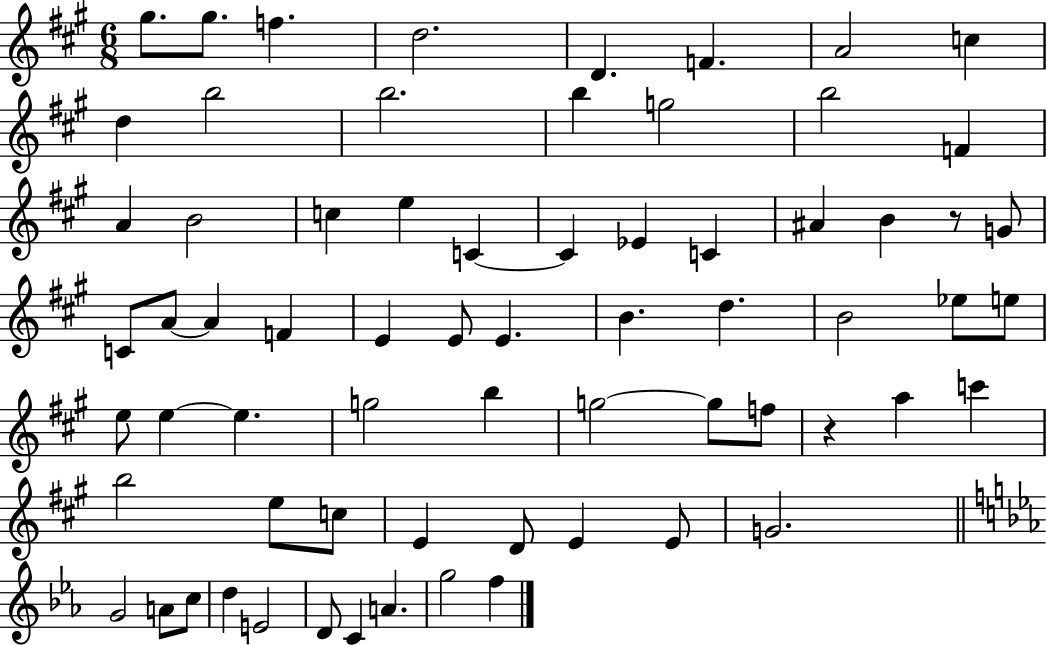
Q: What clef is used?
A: treble